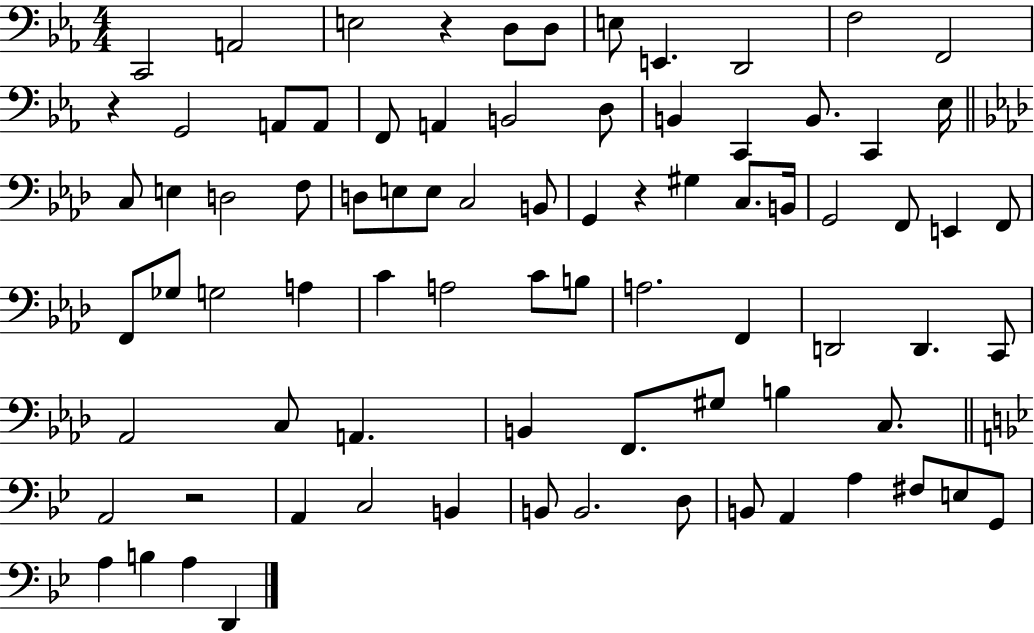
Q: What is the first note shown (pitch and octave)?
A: C2